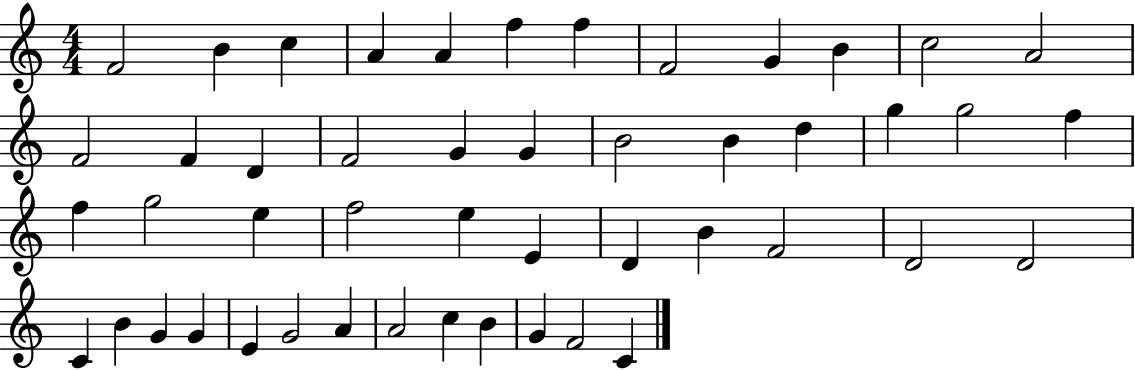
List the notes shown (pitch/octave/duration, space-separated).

F4/h B4/q C5/q A4/q A4/q F5/q F5/q F4/h G4/q B4/q C5/h A4/h F4/h F4/q D4/q F4/h G4/q G4/q B4/h B4/q D5/q G5/q G5/h F5/q F5/q G5/h E5/q F5/h E5/q E4/q D4/q B4/q F4/h D4/h D4/h C4/q B4/q G4/q G4/q E4/q G4/h A4/q A4/h C5/q B4/q G4/q F4/h C4/q